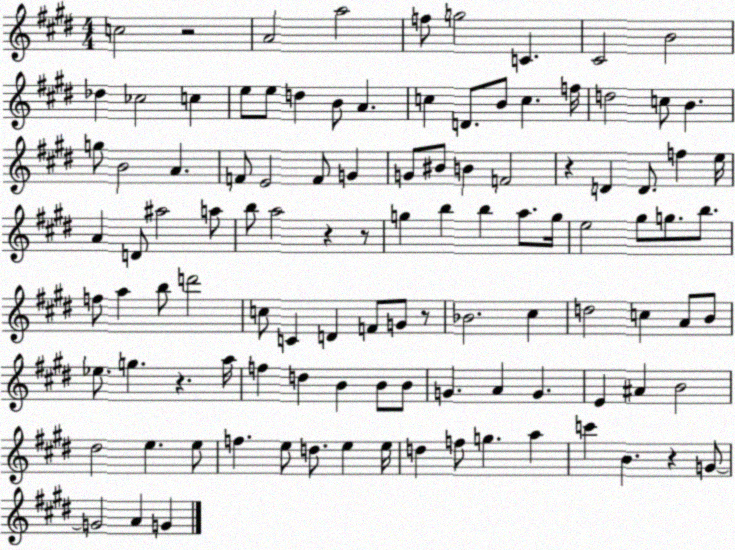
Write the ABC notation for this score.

X:1
T:
M:4/4
L:1/8
K:E
=c4 z4 | A4 a4 | =f =g4 =C3 | C4 B4 |
_d2 _c4 =c2 | e e =d2 B A3 | =c2 =D3/2 B =c3 =f/2 | =d4 =c B3 |
=g B4 A3 | =F E4 =F =G2 | =G ^B =B2 =F4 | z2 =D2 =D3/2 =f2 e/2 |
A2 =D ^a4 =a | b a4 z2 z | =g2 b2 b2 a3/2 =g/2 | e4 g =g3/2 b3/2 |
=f a2 b =d'4 | =c =C2 =D2 =F =G z | _B6 c2 | =d4 =c2 A B |
_e3/2 =g3 z3 a/2 | =f2 =d2 B2 B B | =G3 A2 =G3 | E2 ^A2 B4 |
d4 e3 e | =f3 e =d3/2 e2 e/2 | =d2 =f =g3 a2 | =c'2 B3 z2 =G- |
=G4 A2 =G2 |]